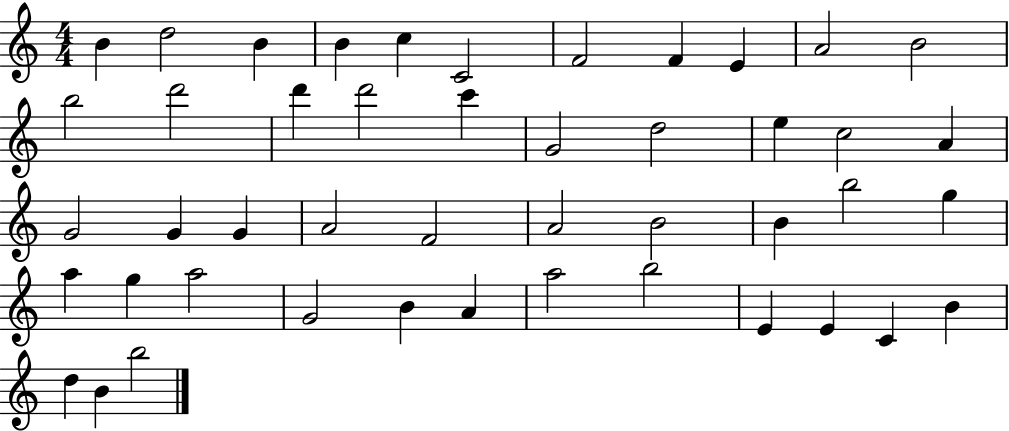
{
  \clef treble
  \numericTimeSignature
  \time 4/4
  \key c \major
  b'4 d''2 b'4 | b'4 c''4 c'2 | f'2 f'4 e'4 | a'2 b'2 | \break b''2 d'''2 | d'''4 d'''2 c'''4 | g'2 d''2 | e''4 c''2 a'4 | \break g'2 g'4 g'4 | a'2 f'2 | a'2 b'2 | b'4 b''2 g''4 | \break a''4 g''4 a''2 | g'2 b'4 a'4 | a''2 b''2 | e'4 e'4 c'4 b'4 | \break d''4 b'4 b''2 | \bar "|."
}